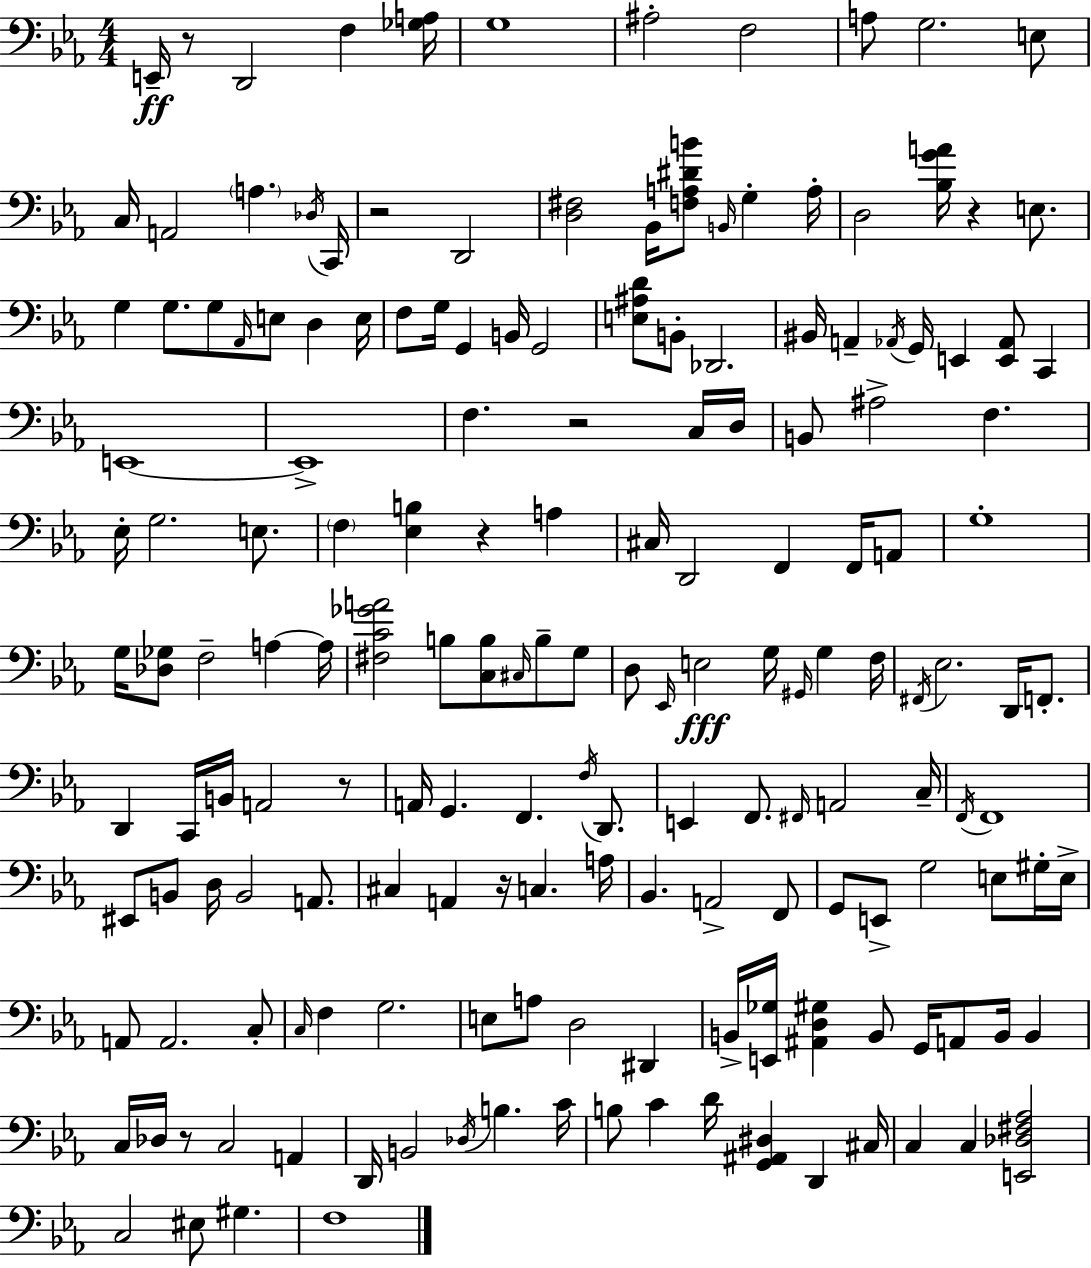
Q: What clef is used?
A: bass